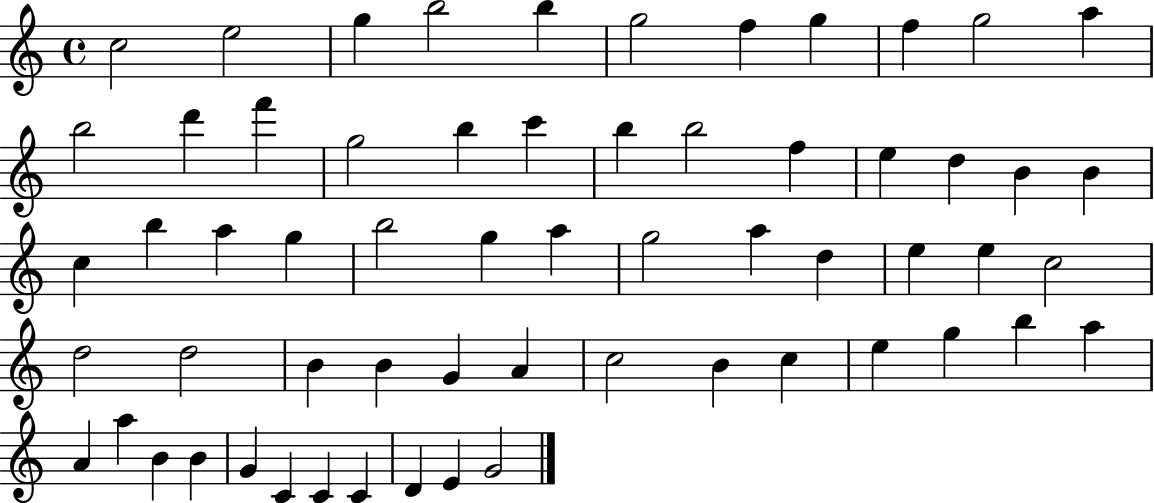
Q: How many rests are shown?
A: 0